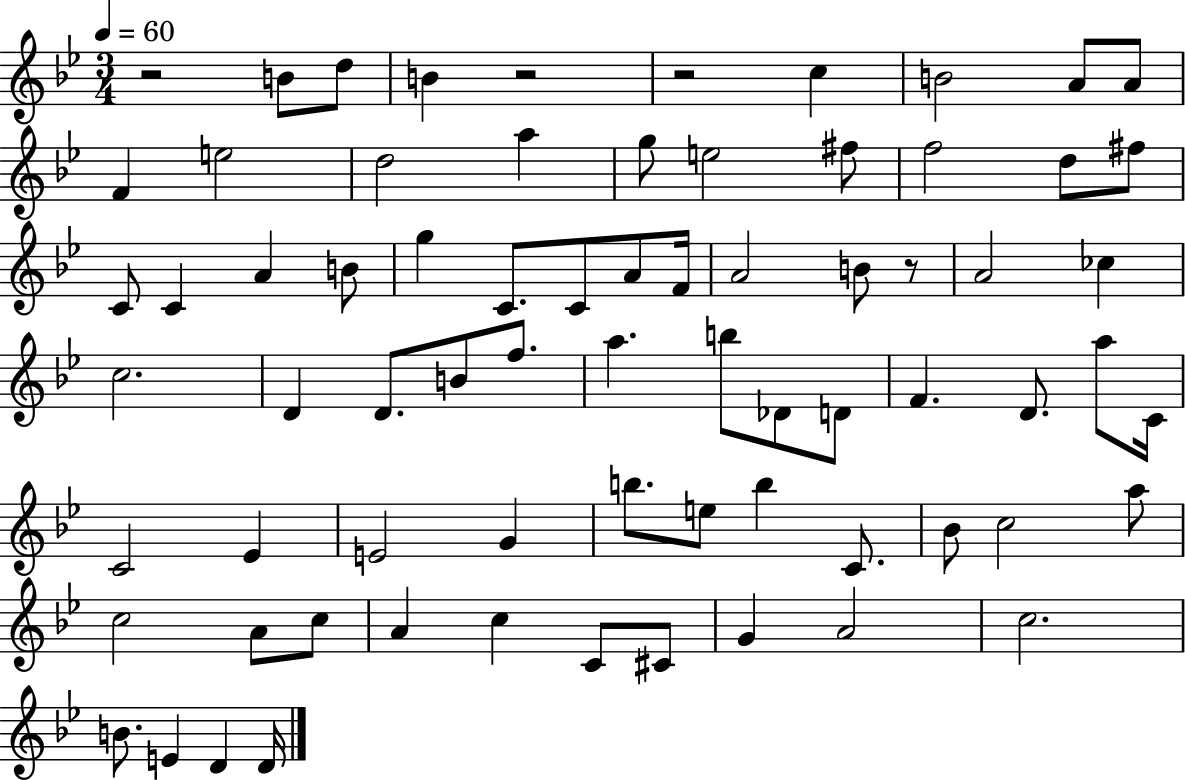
X:1
T:
M:3/4
L:1/8
Q:1/4=60
K:Bb
z4 =B d | =B2 z4 | z4 c2 | =B4 A A |
F2 =e4 | d4 a2 | g =e4 ^f | f4 d ^f |
C C2 A2 =B | g2 C3/2 C A F/2 | A4 =B z | A4 _c2 |
c6 | D2 D3/2 =B f3/2 | a3 =b _D =D | F3 D3/2 a C/2 |
C4 E2 | =E4 G2 | =b3/2 =e =b2 C3/2 | B c4 a |
c4 A c | A2 c2 C ^C | G2 A4 | c6 |
=B3/2 =E2 D2 D/2 |]